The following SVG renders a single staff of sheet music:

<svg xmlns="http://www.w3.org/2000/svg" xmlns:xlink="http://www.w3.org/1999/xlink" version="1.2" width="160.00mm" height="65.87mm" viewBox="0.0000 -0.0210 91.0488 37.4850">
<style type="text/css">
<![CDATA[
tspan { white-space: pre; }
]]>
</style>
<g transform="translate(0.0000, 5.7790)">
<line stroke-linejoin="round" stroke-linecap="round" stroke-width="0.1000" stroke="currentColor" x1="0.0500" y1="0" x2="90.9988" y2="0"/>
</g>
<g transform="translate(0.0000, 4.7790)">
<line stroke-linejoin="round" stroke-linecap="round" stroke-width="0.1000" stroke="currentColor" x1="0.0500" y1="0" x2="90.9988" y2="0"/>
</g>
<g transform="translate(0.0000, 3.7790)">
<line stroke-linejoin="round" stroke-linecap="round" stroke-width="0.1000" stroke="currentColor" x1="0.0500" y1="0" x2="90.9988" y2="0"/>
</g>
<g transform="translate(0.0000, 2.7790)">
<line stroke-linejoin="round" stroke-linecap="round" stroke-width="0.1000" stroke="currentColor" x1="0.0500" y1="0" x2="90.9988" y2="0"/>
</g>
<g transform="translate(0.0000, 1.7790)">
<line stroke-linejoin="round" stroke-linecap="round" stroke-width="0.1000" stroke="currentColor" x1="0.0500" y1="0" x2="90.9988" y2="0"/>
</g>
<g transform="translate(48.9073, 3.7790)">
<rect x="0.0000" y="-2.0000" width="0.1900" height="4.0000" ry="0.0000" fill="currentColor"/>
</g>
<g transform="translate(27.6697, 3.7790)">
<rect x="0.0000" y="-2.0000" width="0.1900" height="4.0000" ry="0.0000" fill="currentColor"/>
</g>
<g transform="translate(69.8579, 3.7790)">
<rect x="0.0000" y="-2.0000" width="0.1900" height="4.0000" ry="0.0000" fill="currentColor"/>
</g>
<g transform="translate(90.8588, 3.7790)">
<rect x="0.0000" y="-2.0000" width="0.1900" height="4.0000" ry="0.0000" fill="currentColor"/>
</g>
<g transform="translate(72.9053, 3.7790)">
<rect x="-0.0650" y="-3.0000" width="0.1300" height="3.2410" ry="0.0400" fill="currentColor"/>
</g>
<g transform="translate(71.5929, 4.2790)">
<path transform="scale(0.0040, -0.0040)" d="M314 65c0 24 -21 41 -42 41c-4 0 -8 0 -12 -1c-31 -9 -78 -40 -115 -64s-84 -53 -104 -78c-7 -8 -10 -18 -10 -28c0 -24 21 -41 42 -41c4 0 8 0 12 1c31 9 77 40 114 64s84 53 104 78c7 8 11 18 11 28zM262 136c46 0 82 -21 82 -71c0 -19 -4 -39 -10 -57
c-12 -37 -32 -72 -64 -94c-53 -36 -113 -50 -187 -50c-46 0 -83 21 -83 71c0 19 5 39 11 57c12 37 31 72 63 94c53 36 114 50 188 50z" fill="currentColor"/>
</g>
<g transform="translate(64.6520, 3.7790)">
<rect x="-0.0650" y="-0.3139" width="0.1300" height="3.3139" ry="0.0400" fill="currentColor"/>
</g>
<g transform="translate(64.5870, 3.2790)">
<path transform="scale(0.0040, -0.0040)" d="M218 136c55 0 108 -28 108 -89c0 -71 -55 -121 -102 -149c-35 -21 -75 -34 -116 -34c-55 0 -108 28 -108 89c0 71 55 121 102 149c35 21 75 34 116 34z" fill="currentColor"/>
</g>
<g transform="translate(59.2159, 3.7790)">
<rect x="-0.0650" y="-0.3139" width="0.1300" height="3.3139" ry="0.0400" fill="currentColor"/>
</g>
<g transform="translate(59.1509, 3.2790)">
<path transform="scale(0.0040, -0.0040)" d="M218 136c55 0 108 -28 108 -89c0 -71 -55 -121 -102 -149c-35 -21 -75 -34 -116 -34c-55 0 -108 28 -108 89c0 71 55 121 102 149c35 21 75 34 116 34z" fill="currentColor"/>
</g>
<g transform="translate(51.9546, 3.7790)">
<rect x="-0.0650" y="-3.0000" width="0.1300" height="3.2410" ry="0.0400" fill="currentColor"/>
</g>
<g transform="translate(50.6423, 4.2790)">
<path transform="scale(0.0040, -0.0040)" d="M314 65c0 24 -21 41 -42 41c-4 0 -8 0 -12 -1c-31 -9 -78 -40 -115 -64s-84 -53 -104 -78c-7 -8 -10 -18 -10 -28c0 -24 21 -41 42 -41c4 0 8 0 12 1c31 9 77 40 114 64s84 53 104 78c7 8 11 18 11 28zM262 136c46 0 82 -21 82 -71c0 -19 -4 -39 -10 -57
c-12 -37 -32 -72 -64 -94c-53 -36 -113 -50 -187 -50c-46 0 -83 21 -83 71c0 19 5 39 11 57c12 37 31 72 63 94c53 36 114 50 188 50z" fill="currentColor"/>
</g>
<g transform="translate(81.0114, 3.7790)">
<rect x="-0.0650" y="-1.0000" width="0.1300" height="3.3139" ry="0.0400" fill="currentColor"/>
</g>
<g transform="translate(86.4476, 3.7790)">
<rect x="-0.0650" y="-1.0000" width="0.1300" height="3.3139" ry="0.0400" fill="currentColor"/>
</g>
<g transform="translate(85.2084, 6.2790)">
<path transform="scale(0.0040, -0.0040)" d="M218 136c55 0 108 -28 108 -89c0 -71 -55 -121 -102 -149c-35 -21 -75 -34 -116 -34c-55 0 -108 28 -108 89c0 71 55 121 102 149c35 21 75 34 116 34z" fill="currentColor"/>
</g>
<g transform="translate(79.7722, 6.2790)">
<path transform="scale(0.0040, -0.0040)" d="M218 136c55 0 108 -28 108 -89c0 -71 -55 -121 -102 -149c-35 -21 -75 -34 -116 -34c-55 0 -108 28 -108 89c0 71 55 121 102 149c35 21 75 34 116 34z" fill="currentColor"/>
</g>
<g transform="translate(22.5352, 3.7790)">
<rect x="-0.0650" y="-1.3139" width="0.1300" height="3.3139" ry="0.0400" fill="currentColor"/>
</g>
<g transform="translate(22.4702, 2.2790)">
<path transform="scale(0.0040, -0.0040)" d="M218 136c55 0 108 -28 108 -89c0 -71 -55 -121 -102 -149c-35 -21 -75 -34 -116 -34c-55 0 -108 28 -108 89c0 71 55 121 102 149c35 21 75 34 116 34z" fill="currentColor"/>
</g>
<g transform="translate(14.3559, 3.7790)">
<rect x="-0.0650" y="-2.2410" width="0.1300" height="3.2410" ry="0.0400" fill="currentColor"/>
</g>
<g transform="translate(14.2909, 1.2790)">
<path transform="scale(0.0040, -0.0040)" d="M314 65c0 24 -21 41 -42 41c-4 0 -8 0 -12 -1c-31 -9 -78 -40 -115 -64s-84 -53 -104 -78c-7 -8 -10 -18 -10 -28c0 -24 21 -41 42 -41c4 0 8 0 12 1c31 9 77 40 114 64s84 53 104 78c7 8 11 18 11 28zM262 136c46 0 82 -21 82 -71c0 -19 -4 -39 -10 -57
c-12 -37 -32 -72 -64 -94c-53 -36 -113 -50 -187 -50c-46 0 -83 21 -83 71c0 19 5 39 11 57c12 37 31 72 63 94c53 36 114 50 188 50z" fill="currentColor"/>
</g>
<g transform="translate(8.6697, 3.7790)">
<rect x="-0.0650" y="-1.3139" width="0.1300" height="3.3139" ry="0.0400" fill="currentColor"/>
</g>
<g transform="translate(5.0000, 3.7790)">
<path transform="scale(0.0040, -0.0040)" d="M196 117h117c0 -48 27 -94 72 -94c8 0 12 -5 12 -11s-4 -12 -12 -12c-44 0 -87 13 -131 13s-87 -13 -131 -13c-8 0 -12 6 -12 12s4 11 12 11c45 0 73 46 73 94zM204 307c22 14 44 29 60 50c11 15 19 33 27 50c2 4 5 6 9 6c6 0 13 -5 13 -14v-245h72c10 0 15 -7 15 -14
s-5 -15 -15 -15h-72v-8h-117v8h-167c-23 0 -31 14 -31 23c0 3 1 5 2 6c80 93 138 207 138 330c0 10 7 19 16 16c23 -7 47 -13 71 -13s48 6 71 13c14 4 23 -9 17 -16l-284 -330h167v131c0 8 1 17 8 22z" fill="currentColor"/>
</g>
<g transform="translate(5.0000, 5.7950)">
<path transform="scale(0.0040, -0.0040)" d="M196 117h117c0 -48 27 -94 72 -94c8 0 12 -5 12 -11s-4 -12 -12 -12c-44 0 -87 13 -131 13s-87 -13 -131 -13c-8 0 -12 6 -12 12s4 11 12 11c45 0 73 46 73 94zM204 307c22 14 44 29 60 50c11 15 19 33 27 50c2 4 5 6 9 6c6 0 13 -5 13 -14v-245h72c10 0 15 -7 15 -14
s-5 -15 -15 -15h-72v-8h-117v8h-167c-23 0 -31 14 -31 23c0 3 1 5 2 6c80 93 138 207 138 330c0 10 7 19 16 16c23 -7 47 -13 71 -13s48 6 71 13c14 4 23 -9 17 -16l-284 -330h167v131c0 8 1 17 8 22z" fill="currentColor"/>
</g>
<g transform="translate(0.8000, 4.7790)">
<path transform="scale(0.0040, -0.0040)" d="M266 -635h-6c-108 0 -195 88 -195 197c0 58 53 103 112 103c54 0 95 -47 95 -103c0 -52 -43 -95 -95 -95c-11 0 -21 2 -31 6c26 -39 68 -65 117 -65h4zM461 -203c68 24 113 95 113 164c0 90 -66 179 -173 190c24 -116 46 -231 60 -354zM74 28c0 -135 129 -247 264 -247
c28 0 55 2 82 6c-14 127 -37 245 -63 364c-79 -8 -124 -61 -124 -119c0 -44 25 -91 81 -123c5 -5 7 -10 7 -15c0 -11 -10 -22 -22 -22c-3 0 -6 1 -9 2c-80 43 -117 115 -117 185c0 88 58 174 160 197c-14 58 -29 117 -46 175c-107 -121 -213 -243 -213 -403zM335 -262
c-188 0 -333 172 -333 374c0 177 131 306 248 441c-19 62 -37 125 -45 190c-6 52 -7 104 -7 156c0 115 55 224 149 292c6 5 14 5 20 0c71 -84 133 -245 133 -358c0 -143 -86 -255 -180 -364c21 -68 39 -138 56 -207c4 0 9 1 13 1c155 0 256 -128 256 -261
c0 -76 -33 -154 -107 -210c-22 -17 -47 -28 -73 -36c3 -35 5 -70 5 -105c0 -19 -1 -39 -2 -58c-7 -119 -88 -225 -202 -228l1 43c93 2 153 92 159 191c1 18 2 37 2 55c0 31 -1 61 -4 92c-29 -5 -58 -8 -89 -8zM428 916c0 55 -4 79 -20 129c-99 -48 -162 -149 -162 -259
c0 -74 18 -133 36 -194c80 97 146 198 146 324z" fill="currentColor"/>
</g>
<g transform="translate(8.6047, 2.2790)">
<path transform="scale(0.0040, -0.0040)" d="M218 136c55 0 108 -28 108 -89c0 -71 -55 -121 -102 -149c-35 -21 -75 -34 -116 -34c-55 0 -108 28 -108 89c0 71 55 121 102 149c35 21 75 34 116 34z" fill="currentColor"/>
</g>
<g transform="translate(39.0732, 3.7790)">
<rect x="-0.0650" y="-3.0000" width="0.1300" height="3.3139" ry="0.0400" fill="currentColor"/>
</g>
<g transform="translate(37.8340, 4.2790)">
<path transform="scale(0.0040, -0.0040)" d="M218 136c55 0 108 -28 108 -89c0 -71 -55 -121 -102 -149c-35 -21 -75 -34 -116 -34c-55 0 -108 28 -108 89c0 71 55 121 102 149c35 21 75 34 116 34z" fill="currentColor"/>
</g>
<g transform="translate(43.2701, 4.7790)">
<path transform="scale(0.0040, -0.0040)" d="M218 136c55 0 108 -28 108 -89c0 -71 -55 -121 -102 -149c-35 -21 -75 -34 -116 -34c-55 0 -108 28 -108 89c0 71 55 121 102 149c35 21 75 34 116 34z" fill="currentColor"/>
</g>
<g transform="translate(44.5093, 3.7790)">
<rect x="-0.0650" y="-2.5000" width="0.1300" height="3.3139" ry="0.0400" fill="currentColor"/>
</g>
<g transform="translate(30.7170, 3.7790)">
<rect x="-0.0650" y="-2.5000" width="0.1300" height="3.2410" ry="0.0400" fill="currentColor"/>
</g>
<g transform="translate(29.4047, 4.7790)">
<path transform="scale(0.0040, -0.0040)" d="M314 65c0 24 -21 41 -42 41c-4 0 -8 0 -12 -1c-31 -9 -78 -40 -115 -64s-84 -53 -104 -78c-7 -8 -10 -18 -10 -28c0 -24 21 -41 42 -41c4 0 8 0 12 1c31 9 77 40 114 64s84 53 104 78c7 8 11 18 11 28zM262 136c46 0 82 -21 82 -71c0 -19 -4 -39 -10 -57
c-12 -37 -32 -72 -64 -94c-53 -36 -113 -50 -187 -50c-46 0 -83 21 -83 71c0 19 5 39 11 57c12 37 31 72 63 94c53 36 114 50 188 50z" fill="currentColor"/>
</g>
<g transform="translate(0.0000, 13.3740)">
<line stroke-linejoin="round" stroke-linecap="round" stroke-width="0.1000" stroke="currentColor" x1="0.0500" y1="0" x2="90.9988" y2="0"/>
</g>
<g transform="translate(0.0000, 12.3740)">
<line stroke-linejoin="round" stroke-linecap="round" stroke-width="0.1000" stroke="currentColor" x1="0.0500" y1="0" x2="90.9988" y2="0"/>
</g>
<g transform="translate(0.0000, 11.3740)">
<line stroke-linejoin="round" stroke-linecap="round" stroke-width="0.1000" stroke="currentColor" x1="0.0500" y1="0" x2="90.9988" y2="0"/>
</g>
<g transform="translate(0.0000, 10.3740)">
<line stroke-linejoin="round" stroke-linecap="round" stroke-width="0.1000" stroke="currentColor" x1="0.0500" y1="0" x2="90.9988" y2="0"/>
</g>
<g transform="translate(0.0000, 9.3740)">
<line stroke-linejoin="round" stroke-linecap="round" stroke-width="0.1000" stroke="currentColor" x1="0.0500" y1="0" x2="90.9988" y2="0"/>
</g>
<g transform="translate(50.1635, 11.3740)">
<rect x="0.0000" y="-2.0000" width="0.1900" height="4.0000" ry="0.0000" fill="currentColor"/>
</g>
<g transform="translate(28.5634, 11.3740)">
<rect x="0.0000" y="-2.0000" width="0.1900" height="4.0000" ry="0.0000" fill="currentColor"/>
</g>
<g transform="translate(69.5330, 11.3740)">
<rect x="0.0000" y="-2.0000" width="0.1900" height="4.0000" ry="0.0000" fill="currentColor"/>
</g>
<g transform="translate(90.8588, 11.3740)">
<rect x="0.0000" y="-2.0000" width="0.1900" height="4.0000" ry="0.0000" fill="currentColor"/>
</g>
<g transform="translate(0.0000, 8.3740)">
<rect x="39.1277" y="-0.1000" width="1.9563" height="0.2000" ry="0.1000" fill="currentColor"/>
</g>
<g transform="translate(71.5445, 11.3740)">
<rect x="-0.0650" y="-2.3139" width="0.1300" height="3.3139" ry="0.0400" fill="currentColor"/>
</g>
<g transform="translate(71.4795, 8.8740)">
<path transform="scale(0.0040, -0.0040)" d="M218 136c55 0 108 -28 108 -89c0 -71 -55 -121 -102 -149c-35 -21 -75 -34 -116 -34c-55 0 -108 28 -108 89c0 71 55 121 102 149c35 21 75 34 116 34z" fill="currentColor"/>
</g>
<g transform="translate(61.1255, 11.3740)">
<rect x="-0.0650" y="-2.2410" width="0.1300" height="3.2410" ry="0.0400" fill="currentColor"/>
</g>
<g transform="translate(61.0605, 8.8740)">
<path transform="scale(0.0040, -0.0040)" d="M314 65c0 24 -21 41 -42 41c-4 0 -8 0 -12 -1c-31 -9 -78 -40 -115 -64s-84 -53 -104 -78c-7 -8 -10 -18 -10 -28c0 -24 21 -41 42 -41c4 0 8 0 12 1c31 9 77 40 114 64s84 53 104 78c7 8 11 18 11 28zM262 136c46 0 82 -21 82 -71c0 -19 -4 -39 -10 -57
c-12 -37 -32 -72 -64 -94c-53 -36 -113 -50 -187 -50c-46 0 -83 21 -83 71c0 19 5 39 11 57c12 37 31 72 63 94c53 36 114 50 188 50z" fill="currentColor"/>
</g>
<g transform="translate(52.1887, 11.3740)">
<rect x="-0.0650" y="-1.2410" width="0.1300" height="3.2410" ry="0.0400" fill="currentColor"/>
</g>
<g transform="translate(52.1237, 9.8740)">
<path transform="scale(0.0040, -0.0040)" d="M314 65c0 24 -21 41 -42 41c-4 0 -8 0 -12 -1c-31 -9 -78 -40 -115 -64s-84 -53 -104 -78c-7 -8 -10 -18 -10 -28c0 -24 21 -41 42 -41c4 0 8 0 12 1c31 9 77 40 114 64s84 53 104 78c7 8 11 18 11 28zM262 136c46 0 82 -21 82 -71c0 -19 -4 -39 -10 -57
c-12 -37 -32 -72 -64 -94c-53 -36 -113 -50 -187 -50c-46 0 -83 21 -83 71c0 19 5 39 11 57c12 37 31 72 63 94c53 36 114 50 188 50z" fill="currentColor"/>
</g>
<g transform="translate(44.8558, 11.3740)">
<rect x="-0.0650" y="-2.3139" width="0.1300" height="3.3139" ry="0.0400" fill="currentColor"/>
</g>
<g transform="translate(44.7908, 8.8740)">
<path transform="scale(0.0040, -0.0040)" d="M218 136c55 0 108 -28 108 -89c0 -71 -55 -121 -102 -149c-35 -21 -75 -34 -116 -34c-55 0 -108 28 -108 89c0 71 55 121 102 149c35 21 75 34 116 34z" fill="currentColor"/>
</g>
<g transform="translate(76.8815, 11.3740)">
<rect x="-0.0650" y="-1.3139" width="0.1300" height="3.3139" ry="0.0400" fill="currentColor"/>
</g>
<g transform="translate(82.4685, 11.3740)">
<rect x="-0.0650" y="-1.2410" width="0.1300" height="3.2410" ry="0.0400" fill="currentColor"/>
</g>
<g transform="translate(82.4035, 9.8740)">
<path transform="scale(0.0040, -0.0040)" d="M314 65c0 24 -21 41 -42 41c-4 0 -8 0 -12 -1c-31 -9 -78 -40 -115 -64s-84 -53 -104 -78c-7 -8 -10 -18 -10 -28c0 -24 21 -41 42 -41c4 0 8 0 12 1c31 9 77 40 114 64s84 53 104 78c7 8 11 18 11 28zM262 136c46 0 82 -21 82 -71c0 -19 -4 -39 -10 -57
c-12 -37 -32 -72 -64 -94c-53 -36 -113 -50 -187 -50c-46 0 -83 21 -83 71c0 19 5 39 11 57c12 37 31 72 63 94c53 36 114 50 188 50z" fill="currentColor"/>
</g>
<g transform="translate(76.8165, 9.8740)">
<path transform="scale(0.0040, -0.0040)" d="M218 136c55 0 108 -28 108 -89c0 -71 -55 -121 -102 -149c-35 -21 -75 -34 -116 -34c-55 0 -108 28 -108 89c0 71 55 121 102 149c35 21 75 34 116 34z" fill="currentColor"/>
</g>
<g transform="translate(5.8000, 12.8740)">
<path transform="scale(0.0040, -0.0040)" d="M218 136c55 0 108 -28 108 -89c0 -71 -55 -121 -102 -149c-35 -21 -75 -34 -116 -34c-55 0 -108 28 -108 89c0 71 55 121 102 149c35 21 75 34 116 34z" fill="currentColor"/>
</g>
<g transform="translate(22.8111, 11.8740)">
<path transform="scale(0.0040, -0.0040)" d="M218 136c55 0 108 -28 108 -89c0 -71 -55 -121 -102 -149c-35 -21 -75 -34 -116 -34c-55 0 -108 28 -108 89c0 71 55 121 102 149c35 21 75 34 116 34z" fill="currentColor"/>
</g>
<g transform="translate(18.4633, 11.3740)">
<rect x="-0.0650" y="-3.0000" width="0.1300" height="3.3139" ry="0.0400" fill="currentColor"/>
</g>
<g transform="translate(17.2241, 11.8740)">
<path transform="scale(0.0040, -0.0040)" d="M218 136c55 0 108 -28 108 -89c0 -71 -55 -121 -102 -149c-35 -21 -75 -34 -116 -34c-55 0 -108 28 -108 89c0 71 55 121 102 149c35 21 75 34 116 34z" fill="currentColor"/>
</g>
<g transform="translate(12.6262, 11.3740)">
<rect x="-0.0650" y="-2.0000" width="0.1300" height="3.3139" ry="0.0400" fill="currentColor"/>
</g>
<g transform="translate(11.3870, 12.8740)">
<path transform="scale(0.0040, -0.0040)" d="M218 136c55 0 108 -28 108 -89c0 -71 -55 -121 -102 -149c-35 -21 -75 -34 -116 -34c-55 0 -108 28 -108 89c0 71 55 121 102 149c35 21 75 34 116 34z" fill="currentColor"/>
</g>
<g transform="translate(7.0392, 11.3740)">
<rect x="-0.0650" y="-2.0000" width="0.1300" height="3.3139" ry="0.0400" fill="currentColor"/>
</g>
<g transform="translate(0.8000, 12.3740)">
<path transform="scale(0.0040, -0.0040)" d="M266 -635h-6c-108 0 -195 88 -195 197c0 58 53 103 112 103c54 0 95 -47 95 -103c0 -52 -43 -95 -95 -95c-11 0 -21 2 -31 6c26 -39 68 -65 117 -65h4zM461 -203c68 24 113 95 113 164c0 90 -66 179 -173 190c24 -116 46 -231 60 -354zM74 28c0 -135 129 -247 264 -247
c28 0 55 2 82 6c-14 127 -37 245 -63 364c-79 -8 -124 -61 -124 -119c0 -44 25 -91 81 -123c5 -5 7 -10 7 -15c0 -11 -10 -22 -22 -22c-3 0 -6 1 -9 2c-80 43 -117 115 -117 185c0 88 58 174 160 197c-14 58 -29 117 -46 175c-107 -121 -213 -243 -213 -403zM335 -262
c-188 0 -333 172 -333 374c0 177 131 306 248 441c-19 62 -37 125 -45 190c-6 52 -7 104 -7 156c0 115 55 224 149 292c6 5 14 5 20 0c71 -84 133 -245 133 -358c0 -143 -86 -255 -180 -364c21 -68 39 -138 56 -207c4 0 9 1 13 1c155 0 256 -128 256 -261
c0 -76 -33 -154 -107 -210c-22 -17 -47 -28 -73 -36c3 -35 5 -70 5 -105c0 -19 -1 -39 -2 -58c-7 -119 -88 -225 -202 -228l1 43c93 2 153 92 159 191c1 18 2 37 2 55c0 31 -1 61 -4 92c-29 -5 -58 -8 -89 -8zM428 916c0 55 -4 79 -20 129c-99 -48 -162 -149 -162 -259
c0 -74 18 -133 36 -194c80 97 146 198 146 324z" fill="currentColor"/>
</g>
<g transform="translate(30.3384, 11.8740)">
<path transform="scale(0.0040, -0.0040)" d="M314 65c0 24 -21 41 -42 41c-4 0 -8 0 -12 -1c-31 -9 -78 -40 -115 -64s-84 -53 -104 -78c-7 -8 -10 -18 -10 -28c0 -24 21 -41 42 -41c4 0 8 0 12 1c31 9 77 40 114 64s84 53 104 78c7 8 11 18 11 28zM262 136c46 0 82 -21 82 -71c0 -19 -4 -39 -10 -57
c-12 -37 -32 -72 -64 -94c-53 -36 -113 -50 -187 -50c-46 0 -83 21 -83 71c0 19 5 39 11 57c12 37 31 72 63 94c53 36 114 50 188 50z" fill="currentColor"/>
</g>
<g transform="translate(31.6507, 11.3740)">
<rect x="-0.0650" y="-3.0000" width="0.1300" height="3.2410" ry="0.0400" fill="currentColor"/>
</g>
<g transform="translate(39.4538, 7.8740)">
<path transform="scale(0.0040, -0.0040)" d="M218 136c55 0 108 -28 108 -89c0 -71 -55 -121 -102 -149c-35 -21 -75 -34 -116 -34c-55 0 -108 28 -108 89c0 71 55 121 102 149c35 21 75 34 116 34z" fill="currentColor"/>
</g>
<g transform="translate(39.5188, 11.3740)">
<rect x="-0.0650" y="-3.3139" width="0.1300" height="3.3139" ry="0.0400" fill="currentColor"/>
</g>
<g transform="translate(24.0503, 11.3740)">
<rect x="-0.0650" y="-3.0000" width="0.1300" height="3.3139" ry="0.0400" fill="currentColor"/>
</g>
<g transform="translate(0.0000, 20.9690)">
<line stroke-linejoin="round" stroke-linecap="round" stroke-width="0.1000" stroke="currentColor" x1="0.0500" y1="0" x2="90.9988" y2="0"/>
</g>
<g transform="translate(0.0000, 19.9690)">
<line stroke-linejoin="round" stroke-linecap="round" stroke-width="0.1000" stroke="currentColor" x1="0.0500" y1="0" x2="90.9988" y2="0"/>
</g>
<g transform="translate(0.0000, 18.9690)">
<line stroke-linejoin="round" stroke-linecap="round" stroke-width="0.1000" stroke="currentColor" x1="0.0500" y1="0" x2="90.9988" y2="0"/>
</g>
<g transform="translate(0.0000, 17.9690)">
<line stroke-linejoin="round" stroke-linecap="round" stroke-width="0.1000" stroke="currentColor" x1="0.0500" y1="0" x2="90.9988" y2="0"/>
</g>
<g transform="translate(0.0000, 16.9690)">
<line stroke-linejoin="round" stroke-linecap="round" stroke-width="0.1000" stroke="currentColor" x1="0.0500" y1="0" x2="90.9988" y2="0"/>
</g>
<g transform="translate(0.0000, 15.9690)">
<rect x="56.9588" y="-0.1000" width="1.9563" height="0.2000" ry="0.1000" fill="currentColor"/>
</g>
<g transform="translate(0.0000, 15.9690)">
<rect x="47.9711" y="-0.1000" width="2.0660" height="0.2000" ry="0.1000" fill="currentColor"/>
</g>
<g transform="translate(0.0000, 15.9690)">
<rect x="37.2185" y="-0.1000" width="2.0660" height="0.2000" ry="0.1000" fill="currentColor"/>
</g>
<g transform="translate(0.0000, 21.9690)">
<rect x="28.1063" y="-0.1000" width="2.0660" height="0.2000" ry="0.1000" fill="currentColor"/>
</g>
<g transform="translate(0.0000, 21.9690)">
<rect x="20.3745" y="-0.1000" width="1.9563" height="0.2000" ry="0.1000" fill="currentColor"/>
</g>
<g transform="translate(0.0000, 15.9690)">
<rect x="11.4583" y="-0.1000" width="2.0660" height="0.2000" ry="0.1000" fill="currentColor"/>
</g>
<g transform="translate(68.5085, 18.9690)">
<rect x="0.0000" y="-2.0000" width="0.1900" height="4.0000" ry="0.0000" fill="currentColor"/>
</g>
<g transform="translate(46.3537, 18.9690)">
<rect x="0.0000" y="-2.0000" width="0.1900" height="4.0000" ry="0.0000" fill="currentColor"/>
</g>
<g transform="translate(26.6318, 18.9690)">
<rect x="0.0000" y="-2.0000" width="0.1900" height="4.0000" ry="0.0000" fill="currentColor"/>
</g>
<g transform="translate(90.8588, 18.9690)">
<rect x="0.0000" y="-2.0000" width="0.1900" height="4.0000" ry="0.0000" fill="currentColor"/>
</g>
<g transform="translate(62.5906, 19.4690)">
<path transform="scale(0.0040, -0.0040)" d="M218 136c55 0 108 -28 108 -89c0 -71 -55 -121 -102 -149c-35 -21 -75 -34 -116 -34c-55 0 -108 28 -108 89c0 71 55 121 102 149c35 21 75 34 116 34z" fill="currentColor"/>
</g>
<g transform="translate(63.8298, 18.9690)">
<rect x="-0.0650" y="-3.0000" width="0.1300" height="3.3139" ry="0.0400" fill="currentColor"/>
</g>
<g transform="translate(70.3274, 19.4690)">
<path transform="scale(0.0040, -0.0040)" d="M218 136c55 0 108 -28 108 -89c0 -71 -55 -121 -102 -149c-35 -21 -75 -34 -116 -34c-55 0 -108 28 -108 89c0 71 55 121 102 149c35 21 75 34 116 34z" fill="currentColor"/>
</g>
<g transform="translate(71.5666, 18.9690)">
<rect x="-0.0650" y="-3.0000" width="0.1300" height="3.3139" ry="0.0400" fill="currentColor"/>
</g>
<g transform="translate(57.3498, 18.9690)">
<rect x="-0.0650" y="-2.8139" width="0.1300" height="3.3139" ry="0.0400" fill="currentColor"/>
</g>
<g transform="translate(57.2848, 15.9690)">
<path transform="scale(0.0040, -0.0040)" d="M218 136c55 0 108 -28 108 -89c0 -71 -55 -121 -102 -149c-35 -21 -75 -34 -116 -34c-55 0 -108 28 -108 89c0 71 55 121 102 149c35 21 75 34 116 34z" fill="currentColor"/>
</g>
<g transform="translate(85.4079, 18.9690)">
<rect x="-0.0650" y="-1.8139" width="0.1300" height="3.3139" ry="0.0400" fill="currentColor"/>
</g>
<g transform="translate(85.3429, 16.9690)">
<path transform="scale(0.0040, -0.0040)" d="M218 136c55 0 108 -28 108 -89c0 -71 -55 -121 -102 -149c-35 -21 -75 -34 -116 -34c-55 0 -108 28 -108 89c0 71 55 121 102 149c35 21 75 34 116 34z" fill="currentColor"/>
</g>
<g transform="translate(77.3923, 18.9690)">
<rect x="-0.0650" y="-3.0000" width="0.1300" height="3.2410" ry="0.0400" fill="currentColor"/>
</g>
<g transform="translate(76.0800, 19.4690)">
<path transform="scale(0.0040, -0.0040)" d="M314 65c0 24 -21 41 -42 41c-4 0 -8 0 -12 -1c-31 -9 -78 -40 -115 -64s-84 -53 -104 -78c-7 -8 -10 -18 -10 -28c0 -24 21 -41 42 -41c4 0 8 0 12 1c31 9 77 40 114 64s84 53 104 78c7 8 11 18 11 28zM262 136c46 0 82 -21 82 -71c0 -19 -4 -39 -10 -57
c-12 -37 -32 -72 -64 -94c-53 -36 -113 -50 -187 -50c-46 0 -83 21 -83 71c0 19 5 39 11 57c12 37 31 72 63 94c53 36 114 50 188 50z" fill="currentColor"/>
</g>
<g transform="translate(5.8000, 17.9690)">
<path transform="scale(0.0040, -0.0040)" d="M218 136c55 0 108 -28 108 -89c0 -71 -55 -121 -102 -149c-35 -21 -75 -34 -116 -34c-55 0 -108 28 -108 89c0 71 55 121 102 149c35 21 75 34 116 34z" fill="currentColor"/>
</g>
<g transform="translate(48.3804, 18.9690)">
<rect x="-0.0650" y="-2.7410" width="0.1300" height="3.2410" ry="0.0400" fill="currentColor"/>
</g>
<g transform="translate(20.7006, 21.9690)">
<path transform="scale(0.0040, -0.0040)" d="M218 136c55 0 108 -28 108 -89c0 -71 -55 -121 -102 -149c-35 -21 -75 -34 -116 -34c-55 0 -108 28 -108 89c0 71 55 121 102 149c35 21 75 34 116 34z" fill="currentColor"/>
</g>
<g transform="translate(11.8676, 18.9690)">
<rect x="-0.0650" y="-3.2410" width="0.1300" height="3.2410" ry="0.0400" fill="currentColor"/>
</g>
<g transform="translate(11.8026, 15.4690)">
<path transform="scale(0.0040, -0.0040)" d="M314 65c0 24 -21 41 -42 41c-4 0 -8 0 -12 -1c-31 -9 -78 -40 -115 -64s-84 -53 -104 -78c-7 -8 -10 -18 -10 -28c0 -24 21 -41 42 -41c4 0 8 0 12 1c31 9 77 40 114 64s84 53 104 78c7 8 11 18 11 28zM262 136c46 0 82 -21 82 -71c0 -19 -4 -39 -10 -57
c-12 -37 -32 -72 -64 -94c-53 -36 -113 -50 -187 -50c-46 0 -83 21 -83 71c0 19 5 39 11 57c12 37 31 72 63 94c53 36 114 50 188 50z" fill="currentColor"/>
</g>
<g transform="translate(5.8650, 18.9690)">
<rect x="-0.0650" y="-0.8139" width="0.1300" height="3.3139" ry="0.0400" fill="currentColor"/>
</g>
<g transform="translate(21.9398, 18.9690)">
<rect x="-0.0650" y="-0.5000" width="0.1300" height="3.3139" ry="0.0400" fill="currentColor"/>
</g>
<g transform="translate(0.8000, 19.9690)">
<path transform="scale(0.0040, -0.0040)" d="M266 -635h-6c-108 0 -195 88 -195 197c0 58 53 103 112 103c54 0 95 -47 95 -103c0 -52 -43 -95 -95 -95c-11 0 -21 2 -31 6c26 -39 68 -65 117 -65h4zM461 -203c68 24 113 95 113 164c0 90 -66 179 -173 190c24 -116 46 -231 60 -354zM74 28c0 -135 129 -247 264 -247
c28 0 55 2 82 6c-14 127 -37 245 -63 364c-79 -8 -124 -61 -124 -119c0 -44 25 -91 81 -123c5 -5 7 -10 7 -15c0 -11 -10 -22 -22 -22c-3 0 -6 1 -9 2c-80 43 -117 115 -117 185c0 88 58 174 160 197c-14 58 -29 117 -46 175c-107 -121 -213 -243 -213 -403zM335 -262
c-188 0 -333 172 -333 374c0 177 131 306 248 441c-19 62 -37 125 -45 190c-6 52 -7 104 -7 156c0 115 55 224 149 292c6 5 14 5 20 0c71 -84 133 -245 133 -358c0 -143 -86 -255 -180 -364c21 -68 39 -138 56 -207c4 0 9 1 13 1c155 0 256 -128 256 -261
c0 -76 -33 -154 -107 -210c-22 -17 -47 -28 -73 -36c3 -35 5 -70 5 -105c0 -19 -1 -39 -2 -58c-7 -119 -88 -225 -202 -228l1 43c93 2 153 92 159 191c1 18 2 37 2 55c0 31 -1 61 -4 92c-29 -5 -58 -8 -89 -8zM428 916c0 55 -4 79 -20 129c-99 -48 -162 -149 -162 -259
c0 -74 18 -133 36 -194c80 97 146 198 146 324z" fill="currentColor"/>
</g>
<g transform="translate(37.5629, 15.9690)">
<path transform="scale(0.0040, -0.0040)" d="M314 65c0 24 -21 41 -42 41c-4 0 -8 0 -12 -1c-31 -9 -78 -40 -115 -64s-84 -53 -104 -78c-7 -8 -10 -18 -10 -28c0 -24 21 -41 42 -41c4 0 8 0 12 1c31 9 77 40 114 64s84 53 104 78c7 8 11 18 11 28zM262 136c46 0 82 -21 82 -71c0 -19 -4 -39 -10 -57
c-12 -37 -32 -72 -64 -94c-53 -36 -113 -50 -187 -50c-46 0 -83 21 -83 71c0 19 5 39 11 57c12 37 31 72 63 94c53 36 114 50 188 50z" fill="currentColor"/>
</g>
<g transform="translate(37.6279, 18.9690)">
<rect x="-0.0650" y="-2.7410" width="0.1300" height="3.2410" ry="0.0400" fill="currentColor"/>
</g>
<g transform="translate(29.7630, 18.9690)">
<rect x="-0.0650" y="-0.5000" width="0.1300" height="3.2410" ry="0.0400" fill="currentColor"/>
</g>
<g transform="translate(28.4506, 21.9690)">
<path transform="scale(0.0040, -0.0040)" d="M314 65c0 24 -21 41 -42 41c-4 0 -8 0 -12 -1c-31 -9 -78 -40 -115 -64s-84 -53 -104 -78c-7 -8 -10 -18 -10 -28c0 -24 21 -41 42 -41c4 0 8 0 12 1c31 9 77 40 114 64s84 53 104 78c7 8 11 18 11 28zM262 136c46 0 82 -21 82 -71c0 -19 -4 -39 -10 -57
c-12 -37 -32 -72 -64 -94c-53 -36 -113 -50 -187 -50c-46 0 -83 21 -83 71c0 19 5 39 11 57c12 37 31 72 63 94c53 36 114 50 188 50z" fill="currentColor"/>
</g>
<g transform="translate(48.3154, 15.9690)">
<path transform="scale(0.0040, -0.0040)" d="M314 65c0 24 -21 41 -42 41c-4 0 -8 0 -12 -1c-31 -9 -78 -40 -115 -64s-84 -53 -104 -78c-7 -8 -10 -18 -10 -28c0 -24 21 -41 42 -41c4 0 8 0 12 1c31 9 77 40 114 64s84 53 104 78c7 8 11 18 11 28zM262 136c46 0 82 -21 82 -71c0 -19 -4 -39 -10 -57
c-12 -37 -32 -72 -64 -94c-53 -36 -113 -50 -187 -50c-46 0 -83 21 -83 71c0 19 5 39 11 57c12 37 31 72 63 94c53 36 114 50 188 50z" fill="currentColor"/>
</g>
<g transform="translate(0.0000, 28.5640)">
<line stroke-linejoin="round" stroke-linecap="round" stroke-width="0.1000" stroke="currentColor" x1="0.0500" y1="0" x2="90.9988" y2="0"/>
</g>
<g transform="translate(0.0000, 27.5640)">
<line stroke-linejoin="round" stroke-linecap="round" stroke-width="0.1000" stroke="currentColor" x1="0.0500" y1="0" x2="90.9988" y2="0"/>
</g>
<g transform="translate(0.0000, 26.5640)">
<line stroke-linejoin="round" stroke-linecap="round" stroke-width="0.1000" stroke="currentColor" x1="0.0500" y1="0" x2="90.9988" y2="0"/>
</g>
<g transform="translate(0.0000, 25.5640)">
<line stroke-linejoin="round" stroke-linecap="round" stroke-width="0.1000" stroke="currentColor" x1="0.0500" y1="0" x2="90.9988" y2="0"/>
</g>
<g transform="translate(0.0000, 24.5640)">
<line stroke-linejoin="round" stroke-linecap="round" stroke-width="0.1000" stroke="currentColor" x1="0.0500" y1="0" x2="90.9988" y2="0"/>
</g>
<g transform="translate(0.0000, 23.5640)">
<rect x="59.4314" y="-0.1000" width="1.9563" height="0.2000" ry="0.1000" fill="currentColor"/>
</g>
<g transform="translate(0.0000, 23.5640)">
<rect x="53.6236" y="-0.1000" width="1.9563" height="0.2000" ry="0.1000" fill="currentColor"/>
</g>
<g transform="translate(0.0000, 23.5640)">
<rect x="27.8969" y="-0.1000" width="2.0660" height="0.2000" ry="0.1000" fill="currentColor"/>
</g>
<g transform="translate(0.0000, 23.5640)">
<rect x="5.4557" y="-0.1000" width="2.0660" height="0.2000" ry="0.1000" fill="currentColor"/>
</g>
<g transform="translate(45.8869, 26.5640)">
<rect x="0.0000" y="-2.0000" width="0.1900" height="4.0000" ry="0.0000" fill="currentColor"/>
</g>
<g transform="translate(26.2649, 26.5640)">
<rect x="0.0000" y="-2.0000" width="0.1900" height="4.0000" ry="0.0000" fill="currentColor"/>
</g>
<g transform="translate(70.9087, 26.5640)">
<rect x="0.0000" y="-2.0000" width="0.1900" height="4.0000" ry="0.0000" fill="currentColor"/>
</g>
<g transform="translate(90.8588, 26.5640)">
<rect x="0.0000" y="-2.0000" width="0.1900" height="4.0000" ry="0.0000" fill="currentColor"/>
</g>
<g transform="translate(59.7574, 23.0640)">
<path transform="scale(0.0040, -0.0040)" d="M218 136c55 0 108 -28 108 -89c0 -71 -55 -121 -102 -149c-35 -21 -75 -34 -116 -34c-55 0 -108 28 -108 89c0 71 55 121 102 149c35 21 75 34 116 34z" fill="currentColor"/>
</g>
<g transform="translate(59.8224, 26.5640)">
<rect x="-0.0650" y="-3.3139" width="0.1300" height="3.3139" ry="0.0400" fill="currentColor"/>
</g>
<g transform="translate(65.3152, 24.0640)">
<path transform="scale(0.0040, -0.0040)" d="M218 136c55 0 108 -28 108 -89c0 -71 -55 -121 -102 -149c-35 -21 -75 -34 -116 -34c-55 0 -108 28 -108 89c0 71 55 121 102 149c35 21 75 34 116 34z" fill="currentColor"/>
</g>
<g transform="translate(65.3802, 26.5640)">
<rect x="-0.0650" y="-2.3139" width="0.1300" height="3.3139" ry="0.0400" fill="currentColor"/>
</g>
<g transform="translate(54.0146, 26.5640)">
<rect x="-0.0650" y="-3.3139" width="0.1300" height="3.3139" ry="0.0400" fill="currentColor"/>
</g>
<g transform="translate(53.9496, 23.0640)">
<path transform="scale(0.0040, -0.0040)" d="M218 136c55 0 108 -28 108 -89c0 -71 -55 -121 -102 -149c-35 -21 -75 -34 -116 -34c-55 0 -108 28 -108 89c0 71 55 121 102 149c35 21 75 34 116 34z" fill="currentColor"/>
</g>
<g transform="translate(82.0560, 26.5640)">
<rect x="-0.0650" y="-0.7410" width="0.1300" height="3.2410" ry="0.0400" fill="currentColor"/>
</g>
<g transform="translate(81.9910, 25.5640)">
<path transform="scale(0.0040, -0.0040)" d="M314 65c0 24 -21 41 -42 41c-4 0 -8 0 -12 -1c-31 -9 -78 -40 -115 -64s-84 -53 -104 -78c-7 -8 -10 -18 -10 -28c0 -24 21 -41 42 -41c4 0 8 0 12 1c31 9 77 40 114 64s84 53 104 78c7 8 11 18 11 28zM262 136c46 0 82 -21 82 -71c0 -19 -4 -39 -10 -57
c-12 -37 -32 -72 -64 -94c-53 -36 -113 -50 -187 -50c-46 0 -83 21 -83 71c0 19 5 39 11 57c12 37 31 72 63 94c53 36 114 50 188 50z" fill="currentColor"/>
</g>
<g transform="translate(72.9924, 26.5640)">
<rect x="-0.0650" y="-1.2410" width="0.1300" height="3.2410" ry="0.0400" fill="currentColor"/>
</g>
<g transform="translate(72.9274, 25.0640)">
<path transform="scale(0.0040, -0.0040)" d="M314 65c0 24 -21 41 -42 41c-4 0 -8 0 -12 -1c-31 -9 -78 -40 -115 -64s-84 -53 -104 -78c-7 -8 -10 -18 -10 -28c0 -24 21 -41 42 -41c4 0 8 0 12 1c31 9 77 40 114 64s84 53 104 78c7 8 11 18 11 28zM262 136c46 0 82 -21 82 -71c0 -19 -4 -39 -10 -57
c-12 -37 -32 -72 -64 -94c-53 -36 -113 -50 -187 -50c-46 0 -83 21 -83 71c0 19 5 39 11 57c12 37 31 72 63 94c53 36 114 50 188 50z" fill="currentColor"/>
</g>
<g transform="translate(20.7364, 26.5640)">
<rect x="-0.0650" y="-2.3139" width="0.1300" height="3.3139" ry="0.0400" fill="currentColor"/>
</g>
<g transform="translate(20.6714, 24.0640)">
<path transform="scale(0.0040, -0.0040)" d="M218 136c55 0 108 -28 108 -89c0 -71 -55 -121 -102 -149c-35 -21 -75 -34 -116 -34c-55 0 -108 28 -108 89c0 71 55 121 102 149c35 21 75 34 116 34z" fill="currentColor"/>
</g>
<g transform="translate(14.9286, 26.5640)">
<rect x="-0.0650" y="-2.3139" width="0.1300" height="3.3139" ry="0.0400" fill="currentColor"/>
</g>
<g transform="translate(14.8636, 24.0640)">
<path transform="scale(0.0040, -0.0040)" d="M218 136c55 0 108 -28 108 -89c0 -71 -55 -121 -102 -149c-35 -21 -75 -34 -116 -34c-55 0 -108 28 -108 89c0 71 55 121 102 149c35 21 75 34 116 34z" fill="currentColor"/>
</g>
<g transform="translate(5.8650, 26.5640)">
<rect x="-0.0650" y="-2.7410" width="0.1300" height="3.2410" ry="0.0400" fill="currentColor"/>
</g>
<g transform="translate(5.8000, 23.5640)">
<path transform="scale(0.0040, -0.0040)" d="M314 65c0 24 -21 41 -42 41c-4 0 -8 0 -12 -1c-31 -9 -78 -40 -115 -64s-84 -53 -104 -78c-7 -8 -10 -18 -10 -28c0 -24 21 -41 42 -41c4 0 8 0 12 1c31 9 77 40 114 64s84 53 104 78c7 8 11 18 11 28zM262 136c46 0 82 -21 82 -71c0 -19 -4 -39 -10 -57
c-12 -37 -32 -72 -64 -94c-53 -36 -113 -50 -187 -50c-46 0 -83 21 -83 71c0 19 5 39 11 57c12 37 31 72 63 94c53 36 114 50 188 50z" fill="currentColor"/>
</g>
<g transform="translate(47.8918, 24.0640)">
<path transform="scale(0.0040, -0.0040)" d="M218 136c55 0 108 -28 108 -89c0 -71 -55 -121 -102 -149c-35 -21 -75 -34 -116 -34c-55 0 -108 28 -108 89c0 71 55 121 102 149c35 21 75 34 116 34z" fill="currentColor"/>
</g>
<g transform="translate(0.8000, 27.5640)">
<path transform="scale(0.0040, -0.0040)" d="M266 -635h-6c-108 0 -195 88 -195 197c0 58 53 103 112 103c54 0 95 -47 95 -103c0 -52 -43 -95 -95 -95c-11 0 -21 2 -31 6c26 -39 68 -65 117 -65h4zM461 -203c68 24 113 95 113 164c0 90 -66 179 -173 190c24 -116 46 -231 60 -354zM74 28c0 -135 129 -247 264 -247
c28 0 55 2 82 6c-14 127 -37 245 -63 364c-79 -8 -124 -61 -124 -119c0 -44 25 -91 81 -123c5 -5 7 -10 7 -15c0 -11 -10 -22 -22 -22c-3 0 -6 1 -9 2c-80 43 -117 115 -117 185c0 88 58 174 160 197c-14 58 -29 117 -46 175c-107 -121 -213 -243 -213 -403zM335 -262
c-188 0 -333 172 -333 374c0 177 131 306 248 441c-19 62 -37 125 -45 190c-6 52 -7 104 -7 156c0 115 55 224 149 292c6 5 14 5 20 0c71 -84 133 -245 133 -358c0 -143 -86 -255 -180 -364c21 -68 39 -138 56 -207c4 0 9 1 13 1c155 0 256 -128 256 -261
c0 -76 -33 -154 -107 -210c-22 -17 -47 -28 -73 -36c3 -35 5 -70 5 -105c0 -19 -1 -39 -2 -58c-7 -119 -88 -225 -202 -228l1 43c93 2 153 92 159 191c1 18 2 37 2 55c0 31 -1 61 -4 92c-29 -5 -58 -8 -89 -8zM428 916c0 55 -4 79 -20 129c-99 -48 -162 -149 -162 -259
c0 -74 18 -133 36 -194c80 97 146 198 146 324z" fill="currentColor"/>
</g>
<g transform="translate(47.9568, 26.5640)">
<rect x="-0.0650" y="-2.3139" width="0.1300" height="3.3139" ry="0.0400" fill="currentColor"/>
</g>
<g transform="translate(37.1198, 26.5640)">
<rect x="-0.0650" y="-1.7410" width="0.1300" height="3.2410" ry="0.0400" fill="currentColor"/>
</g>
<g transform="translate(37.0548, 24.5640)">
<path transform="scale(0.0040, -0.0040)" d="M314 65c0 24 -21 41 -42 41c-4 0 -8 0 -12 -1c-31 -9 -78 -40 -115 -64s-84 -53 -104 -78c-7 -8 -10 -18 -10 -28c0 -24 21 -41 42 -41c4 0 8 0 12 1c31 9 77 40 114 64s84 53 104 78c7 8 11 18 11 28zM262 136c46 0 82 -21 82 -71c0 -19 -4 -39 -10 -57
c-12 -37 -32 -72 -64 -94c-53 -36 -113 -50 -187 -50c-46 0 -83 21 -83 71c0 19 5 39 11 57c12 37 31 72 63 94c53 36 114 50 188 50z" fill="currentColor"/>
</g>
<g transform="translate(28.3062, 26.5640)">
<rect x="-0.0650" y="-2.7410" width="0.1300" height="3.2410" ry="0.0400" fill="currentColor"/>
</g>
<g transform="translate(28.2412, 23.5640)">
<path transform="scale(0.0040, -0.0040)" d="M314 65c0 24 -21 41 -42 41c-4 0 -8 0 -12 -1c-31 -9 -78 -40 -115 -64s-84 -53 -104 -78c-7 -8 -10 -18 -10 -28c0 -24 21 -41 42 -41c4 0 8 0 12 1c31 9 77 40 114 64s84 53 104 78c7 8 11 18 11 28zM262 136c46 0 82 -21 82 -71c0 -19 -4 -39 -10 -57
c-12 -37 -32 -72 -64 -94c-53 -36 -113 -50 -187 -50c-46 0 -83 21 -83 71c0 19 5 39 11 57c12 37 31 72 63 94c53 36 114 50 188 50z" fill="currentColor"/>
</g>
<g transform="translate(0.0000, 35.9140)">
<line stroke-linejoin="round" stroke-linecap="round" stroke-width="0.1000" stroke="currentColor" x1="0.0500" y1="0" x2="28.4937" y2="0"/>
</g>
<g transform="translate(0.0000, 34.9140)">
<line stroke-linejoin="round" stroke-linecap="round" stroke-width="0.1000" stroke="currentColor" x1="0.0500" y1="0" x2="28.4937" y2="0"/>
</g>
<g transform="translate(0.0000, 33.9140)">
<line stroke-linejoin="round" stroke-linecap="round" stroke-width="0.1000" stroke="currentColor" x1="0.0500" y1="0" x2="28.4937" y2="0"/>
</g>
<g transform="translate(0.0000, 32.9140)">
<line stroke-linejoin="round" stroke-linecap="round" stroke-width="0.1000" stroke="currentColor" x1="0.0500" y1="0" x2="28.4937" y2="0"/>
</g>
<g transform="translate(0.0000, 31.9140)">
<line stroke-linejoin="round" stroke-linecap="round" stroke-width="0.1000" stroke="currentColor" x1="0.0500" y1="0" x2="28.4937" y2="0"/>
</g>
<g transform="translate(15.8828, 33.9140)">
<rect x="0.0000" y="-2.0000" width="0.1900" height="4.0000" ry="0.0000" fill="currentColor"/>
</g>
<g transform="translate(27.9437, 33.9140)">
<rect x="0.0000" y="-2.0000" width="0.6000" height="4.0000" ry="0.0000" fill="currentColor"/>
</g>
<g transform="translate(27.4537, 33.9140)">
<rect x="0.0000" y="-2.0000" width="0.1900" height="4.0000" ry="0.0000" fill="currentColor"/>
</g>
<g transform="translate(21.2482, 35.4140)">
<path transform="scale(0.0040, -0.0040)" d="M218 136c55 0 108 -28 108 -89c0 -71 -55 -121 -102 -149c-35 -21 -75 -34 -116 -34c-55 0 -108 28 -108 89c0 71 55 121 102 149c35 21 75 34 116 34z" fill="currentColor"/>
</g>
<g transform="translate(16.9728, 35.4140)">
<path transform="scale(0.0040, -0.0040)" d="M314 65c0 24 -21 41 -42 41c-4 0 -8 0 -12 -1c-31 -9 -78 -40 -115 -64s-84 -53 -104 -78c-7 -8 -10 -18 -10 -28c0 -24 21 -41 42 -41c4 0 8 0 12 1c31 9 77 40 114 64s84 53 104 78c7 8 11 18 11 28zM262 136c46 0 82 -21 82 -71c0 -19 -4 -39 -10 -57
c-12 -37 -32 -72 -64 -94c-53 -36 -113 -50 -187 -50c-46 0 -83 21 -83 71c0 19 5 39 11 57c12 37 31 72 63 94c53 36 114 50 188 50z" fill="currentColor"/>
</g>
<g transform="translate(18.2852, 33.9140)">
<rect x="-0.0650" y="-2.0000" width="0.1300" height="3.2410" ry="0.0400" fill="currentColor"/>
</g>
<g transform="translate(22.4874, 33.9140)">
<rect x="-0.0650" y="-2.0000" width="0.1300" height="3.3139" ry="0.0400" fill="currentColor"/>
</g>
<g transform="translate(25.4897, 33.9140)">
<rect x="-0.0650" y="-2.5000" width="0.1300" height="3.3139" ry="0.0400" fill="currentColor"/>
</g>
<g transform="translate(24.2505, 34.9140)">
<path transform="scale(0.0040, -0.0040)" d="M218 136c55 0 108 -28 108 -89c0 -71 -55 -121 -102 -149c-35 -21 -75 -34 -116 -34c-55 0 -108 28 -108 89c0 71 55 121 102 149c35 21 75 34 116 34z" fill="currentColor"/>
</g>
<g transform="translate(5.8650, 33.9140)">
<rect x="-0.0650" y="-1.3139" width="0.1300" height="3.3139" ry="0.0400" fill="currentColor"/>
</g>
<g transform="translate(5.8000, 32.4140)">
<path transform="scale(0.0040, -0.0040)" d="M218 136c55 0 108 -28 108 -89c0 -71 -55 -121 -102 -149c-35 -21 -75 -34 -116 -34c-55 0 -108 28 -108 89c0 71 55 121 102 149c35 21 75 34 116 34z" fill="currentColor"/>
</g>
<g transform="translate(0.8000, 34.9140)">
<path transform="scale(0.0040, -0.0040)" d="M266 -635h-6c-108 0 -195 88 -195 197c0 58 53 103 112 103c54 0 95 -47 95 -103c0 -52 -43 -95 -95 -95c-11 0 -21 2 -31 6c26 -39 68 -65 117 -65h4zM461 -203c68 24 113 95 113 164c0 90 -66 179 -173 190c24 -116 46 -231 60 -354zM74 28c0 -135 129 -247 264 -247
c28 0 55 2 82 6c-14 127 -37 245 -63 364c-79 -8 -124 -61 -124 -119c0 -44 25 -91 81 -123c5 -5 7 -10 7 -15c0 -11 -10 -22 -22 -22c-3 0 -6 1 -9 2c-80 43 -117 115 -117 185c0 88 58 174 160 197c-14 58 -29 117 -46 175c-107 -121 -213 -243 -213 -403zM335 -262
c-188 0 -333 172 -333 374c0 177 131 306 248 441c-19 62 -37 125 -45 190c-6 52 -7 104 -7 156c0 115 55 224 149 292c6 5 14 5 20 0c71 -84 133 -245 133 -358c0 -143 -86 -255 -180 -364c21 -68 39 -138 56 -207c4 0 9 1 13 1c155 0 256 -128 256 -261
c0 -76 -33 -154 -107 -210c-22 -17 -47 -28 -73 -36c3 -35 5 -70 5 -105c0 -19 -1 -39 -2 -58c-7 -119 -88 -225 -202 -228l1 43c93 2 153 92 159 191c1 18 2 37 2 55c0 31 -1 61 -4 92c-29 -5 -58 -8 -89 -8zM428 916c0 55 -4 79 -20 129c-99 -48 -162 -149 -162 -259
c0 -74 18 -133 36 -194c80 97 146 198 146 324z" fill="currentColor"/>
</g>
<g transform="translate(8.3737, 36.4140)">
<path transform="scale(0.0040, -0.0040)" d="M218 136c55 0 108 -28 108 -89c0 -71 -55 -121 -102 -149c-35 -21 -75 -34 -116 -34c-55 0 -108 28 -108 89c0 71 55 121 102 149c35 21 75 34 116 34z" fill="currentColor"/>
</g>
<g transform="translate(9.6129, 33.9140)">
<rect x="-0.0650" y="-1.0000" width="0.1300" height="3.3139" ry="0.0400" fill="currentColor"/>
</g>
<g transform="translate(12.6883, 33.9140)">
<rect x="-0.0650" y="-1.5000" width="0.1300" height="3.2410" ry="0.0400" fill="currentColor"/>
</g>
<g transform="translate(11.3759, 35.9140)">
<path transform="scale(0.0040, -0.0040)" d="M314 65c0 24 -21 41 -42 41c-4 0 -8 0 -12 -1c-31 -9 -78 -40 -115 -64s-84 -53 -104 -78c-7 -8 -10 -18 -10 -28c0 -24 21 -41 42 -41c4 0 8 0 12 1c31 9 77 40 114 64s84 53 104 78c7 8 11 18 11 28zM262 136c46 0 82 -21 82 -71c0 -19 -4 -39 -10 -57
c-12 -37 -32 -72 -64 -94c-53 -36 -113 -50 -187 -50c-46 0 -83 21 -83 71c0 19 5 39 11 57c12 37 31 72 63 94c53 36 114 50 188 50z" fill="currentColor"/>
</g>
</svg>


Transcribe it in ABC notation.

X:1
T:
M:4/4
L:1/8
K:C
e2 g4 e2 | G4 A2 G2 | A4 c2 c2 | A4 D2 D2 |
F2 F2 A2 A2 | A4 b2 g2 | e4 g4 | g2 e2 e4 |
d2 b4 C2 | C4 a4 | a4 a2 A2 | A2 A4 f2 |
a4 g2 g2 | a4 f4 | g2 b2 b2 g2 | e4 d4 |
e2 D2 E4 | F4 F2 G2 |]